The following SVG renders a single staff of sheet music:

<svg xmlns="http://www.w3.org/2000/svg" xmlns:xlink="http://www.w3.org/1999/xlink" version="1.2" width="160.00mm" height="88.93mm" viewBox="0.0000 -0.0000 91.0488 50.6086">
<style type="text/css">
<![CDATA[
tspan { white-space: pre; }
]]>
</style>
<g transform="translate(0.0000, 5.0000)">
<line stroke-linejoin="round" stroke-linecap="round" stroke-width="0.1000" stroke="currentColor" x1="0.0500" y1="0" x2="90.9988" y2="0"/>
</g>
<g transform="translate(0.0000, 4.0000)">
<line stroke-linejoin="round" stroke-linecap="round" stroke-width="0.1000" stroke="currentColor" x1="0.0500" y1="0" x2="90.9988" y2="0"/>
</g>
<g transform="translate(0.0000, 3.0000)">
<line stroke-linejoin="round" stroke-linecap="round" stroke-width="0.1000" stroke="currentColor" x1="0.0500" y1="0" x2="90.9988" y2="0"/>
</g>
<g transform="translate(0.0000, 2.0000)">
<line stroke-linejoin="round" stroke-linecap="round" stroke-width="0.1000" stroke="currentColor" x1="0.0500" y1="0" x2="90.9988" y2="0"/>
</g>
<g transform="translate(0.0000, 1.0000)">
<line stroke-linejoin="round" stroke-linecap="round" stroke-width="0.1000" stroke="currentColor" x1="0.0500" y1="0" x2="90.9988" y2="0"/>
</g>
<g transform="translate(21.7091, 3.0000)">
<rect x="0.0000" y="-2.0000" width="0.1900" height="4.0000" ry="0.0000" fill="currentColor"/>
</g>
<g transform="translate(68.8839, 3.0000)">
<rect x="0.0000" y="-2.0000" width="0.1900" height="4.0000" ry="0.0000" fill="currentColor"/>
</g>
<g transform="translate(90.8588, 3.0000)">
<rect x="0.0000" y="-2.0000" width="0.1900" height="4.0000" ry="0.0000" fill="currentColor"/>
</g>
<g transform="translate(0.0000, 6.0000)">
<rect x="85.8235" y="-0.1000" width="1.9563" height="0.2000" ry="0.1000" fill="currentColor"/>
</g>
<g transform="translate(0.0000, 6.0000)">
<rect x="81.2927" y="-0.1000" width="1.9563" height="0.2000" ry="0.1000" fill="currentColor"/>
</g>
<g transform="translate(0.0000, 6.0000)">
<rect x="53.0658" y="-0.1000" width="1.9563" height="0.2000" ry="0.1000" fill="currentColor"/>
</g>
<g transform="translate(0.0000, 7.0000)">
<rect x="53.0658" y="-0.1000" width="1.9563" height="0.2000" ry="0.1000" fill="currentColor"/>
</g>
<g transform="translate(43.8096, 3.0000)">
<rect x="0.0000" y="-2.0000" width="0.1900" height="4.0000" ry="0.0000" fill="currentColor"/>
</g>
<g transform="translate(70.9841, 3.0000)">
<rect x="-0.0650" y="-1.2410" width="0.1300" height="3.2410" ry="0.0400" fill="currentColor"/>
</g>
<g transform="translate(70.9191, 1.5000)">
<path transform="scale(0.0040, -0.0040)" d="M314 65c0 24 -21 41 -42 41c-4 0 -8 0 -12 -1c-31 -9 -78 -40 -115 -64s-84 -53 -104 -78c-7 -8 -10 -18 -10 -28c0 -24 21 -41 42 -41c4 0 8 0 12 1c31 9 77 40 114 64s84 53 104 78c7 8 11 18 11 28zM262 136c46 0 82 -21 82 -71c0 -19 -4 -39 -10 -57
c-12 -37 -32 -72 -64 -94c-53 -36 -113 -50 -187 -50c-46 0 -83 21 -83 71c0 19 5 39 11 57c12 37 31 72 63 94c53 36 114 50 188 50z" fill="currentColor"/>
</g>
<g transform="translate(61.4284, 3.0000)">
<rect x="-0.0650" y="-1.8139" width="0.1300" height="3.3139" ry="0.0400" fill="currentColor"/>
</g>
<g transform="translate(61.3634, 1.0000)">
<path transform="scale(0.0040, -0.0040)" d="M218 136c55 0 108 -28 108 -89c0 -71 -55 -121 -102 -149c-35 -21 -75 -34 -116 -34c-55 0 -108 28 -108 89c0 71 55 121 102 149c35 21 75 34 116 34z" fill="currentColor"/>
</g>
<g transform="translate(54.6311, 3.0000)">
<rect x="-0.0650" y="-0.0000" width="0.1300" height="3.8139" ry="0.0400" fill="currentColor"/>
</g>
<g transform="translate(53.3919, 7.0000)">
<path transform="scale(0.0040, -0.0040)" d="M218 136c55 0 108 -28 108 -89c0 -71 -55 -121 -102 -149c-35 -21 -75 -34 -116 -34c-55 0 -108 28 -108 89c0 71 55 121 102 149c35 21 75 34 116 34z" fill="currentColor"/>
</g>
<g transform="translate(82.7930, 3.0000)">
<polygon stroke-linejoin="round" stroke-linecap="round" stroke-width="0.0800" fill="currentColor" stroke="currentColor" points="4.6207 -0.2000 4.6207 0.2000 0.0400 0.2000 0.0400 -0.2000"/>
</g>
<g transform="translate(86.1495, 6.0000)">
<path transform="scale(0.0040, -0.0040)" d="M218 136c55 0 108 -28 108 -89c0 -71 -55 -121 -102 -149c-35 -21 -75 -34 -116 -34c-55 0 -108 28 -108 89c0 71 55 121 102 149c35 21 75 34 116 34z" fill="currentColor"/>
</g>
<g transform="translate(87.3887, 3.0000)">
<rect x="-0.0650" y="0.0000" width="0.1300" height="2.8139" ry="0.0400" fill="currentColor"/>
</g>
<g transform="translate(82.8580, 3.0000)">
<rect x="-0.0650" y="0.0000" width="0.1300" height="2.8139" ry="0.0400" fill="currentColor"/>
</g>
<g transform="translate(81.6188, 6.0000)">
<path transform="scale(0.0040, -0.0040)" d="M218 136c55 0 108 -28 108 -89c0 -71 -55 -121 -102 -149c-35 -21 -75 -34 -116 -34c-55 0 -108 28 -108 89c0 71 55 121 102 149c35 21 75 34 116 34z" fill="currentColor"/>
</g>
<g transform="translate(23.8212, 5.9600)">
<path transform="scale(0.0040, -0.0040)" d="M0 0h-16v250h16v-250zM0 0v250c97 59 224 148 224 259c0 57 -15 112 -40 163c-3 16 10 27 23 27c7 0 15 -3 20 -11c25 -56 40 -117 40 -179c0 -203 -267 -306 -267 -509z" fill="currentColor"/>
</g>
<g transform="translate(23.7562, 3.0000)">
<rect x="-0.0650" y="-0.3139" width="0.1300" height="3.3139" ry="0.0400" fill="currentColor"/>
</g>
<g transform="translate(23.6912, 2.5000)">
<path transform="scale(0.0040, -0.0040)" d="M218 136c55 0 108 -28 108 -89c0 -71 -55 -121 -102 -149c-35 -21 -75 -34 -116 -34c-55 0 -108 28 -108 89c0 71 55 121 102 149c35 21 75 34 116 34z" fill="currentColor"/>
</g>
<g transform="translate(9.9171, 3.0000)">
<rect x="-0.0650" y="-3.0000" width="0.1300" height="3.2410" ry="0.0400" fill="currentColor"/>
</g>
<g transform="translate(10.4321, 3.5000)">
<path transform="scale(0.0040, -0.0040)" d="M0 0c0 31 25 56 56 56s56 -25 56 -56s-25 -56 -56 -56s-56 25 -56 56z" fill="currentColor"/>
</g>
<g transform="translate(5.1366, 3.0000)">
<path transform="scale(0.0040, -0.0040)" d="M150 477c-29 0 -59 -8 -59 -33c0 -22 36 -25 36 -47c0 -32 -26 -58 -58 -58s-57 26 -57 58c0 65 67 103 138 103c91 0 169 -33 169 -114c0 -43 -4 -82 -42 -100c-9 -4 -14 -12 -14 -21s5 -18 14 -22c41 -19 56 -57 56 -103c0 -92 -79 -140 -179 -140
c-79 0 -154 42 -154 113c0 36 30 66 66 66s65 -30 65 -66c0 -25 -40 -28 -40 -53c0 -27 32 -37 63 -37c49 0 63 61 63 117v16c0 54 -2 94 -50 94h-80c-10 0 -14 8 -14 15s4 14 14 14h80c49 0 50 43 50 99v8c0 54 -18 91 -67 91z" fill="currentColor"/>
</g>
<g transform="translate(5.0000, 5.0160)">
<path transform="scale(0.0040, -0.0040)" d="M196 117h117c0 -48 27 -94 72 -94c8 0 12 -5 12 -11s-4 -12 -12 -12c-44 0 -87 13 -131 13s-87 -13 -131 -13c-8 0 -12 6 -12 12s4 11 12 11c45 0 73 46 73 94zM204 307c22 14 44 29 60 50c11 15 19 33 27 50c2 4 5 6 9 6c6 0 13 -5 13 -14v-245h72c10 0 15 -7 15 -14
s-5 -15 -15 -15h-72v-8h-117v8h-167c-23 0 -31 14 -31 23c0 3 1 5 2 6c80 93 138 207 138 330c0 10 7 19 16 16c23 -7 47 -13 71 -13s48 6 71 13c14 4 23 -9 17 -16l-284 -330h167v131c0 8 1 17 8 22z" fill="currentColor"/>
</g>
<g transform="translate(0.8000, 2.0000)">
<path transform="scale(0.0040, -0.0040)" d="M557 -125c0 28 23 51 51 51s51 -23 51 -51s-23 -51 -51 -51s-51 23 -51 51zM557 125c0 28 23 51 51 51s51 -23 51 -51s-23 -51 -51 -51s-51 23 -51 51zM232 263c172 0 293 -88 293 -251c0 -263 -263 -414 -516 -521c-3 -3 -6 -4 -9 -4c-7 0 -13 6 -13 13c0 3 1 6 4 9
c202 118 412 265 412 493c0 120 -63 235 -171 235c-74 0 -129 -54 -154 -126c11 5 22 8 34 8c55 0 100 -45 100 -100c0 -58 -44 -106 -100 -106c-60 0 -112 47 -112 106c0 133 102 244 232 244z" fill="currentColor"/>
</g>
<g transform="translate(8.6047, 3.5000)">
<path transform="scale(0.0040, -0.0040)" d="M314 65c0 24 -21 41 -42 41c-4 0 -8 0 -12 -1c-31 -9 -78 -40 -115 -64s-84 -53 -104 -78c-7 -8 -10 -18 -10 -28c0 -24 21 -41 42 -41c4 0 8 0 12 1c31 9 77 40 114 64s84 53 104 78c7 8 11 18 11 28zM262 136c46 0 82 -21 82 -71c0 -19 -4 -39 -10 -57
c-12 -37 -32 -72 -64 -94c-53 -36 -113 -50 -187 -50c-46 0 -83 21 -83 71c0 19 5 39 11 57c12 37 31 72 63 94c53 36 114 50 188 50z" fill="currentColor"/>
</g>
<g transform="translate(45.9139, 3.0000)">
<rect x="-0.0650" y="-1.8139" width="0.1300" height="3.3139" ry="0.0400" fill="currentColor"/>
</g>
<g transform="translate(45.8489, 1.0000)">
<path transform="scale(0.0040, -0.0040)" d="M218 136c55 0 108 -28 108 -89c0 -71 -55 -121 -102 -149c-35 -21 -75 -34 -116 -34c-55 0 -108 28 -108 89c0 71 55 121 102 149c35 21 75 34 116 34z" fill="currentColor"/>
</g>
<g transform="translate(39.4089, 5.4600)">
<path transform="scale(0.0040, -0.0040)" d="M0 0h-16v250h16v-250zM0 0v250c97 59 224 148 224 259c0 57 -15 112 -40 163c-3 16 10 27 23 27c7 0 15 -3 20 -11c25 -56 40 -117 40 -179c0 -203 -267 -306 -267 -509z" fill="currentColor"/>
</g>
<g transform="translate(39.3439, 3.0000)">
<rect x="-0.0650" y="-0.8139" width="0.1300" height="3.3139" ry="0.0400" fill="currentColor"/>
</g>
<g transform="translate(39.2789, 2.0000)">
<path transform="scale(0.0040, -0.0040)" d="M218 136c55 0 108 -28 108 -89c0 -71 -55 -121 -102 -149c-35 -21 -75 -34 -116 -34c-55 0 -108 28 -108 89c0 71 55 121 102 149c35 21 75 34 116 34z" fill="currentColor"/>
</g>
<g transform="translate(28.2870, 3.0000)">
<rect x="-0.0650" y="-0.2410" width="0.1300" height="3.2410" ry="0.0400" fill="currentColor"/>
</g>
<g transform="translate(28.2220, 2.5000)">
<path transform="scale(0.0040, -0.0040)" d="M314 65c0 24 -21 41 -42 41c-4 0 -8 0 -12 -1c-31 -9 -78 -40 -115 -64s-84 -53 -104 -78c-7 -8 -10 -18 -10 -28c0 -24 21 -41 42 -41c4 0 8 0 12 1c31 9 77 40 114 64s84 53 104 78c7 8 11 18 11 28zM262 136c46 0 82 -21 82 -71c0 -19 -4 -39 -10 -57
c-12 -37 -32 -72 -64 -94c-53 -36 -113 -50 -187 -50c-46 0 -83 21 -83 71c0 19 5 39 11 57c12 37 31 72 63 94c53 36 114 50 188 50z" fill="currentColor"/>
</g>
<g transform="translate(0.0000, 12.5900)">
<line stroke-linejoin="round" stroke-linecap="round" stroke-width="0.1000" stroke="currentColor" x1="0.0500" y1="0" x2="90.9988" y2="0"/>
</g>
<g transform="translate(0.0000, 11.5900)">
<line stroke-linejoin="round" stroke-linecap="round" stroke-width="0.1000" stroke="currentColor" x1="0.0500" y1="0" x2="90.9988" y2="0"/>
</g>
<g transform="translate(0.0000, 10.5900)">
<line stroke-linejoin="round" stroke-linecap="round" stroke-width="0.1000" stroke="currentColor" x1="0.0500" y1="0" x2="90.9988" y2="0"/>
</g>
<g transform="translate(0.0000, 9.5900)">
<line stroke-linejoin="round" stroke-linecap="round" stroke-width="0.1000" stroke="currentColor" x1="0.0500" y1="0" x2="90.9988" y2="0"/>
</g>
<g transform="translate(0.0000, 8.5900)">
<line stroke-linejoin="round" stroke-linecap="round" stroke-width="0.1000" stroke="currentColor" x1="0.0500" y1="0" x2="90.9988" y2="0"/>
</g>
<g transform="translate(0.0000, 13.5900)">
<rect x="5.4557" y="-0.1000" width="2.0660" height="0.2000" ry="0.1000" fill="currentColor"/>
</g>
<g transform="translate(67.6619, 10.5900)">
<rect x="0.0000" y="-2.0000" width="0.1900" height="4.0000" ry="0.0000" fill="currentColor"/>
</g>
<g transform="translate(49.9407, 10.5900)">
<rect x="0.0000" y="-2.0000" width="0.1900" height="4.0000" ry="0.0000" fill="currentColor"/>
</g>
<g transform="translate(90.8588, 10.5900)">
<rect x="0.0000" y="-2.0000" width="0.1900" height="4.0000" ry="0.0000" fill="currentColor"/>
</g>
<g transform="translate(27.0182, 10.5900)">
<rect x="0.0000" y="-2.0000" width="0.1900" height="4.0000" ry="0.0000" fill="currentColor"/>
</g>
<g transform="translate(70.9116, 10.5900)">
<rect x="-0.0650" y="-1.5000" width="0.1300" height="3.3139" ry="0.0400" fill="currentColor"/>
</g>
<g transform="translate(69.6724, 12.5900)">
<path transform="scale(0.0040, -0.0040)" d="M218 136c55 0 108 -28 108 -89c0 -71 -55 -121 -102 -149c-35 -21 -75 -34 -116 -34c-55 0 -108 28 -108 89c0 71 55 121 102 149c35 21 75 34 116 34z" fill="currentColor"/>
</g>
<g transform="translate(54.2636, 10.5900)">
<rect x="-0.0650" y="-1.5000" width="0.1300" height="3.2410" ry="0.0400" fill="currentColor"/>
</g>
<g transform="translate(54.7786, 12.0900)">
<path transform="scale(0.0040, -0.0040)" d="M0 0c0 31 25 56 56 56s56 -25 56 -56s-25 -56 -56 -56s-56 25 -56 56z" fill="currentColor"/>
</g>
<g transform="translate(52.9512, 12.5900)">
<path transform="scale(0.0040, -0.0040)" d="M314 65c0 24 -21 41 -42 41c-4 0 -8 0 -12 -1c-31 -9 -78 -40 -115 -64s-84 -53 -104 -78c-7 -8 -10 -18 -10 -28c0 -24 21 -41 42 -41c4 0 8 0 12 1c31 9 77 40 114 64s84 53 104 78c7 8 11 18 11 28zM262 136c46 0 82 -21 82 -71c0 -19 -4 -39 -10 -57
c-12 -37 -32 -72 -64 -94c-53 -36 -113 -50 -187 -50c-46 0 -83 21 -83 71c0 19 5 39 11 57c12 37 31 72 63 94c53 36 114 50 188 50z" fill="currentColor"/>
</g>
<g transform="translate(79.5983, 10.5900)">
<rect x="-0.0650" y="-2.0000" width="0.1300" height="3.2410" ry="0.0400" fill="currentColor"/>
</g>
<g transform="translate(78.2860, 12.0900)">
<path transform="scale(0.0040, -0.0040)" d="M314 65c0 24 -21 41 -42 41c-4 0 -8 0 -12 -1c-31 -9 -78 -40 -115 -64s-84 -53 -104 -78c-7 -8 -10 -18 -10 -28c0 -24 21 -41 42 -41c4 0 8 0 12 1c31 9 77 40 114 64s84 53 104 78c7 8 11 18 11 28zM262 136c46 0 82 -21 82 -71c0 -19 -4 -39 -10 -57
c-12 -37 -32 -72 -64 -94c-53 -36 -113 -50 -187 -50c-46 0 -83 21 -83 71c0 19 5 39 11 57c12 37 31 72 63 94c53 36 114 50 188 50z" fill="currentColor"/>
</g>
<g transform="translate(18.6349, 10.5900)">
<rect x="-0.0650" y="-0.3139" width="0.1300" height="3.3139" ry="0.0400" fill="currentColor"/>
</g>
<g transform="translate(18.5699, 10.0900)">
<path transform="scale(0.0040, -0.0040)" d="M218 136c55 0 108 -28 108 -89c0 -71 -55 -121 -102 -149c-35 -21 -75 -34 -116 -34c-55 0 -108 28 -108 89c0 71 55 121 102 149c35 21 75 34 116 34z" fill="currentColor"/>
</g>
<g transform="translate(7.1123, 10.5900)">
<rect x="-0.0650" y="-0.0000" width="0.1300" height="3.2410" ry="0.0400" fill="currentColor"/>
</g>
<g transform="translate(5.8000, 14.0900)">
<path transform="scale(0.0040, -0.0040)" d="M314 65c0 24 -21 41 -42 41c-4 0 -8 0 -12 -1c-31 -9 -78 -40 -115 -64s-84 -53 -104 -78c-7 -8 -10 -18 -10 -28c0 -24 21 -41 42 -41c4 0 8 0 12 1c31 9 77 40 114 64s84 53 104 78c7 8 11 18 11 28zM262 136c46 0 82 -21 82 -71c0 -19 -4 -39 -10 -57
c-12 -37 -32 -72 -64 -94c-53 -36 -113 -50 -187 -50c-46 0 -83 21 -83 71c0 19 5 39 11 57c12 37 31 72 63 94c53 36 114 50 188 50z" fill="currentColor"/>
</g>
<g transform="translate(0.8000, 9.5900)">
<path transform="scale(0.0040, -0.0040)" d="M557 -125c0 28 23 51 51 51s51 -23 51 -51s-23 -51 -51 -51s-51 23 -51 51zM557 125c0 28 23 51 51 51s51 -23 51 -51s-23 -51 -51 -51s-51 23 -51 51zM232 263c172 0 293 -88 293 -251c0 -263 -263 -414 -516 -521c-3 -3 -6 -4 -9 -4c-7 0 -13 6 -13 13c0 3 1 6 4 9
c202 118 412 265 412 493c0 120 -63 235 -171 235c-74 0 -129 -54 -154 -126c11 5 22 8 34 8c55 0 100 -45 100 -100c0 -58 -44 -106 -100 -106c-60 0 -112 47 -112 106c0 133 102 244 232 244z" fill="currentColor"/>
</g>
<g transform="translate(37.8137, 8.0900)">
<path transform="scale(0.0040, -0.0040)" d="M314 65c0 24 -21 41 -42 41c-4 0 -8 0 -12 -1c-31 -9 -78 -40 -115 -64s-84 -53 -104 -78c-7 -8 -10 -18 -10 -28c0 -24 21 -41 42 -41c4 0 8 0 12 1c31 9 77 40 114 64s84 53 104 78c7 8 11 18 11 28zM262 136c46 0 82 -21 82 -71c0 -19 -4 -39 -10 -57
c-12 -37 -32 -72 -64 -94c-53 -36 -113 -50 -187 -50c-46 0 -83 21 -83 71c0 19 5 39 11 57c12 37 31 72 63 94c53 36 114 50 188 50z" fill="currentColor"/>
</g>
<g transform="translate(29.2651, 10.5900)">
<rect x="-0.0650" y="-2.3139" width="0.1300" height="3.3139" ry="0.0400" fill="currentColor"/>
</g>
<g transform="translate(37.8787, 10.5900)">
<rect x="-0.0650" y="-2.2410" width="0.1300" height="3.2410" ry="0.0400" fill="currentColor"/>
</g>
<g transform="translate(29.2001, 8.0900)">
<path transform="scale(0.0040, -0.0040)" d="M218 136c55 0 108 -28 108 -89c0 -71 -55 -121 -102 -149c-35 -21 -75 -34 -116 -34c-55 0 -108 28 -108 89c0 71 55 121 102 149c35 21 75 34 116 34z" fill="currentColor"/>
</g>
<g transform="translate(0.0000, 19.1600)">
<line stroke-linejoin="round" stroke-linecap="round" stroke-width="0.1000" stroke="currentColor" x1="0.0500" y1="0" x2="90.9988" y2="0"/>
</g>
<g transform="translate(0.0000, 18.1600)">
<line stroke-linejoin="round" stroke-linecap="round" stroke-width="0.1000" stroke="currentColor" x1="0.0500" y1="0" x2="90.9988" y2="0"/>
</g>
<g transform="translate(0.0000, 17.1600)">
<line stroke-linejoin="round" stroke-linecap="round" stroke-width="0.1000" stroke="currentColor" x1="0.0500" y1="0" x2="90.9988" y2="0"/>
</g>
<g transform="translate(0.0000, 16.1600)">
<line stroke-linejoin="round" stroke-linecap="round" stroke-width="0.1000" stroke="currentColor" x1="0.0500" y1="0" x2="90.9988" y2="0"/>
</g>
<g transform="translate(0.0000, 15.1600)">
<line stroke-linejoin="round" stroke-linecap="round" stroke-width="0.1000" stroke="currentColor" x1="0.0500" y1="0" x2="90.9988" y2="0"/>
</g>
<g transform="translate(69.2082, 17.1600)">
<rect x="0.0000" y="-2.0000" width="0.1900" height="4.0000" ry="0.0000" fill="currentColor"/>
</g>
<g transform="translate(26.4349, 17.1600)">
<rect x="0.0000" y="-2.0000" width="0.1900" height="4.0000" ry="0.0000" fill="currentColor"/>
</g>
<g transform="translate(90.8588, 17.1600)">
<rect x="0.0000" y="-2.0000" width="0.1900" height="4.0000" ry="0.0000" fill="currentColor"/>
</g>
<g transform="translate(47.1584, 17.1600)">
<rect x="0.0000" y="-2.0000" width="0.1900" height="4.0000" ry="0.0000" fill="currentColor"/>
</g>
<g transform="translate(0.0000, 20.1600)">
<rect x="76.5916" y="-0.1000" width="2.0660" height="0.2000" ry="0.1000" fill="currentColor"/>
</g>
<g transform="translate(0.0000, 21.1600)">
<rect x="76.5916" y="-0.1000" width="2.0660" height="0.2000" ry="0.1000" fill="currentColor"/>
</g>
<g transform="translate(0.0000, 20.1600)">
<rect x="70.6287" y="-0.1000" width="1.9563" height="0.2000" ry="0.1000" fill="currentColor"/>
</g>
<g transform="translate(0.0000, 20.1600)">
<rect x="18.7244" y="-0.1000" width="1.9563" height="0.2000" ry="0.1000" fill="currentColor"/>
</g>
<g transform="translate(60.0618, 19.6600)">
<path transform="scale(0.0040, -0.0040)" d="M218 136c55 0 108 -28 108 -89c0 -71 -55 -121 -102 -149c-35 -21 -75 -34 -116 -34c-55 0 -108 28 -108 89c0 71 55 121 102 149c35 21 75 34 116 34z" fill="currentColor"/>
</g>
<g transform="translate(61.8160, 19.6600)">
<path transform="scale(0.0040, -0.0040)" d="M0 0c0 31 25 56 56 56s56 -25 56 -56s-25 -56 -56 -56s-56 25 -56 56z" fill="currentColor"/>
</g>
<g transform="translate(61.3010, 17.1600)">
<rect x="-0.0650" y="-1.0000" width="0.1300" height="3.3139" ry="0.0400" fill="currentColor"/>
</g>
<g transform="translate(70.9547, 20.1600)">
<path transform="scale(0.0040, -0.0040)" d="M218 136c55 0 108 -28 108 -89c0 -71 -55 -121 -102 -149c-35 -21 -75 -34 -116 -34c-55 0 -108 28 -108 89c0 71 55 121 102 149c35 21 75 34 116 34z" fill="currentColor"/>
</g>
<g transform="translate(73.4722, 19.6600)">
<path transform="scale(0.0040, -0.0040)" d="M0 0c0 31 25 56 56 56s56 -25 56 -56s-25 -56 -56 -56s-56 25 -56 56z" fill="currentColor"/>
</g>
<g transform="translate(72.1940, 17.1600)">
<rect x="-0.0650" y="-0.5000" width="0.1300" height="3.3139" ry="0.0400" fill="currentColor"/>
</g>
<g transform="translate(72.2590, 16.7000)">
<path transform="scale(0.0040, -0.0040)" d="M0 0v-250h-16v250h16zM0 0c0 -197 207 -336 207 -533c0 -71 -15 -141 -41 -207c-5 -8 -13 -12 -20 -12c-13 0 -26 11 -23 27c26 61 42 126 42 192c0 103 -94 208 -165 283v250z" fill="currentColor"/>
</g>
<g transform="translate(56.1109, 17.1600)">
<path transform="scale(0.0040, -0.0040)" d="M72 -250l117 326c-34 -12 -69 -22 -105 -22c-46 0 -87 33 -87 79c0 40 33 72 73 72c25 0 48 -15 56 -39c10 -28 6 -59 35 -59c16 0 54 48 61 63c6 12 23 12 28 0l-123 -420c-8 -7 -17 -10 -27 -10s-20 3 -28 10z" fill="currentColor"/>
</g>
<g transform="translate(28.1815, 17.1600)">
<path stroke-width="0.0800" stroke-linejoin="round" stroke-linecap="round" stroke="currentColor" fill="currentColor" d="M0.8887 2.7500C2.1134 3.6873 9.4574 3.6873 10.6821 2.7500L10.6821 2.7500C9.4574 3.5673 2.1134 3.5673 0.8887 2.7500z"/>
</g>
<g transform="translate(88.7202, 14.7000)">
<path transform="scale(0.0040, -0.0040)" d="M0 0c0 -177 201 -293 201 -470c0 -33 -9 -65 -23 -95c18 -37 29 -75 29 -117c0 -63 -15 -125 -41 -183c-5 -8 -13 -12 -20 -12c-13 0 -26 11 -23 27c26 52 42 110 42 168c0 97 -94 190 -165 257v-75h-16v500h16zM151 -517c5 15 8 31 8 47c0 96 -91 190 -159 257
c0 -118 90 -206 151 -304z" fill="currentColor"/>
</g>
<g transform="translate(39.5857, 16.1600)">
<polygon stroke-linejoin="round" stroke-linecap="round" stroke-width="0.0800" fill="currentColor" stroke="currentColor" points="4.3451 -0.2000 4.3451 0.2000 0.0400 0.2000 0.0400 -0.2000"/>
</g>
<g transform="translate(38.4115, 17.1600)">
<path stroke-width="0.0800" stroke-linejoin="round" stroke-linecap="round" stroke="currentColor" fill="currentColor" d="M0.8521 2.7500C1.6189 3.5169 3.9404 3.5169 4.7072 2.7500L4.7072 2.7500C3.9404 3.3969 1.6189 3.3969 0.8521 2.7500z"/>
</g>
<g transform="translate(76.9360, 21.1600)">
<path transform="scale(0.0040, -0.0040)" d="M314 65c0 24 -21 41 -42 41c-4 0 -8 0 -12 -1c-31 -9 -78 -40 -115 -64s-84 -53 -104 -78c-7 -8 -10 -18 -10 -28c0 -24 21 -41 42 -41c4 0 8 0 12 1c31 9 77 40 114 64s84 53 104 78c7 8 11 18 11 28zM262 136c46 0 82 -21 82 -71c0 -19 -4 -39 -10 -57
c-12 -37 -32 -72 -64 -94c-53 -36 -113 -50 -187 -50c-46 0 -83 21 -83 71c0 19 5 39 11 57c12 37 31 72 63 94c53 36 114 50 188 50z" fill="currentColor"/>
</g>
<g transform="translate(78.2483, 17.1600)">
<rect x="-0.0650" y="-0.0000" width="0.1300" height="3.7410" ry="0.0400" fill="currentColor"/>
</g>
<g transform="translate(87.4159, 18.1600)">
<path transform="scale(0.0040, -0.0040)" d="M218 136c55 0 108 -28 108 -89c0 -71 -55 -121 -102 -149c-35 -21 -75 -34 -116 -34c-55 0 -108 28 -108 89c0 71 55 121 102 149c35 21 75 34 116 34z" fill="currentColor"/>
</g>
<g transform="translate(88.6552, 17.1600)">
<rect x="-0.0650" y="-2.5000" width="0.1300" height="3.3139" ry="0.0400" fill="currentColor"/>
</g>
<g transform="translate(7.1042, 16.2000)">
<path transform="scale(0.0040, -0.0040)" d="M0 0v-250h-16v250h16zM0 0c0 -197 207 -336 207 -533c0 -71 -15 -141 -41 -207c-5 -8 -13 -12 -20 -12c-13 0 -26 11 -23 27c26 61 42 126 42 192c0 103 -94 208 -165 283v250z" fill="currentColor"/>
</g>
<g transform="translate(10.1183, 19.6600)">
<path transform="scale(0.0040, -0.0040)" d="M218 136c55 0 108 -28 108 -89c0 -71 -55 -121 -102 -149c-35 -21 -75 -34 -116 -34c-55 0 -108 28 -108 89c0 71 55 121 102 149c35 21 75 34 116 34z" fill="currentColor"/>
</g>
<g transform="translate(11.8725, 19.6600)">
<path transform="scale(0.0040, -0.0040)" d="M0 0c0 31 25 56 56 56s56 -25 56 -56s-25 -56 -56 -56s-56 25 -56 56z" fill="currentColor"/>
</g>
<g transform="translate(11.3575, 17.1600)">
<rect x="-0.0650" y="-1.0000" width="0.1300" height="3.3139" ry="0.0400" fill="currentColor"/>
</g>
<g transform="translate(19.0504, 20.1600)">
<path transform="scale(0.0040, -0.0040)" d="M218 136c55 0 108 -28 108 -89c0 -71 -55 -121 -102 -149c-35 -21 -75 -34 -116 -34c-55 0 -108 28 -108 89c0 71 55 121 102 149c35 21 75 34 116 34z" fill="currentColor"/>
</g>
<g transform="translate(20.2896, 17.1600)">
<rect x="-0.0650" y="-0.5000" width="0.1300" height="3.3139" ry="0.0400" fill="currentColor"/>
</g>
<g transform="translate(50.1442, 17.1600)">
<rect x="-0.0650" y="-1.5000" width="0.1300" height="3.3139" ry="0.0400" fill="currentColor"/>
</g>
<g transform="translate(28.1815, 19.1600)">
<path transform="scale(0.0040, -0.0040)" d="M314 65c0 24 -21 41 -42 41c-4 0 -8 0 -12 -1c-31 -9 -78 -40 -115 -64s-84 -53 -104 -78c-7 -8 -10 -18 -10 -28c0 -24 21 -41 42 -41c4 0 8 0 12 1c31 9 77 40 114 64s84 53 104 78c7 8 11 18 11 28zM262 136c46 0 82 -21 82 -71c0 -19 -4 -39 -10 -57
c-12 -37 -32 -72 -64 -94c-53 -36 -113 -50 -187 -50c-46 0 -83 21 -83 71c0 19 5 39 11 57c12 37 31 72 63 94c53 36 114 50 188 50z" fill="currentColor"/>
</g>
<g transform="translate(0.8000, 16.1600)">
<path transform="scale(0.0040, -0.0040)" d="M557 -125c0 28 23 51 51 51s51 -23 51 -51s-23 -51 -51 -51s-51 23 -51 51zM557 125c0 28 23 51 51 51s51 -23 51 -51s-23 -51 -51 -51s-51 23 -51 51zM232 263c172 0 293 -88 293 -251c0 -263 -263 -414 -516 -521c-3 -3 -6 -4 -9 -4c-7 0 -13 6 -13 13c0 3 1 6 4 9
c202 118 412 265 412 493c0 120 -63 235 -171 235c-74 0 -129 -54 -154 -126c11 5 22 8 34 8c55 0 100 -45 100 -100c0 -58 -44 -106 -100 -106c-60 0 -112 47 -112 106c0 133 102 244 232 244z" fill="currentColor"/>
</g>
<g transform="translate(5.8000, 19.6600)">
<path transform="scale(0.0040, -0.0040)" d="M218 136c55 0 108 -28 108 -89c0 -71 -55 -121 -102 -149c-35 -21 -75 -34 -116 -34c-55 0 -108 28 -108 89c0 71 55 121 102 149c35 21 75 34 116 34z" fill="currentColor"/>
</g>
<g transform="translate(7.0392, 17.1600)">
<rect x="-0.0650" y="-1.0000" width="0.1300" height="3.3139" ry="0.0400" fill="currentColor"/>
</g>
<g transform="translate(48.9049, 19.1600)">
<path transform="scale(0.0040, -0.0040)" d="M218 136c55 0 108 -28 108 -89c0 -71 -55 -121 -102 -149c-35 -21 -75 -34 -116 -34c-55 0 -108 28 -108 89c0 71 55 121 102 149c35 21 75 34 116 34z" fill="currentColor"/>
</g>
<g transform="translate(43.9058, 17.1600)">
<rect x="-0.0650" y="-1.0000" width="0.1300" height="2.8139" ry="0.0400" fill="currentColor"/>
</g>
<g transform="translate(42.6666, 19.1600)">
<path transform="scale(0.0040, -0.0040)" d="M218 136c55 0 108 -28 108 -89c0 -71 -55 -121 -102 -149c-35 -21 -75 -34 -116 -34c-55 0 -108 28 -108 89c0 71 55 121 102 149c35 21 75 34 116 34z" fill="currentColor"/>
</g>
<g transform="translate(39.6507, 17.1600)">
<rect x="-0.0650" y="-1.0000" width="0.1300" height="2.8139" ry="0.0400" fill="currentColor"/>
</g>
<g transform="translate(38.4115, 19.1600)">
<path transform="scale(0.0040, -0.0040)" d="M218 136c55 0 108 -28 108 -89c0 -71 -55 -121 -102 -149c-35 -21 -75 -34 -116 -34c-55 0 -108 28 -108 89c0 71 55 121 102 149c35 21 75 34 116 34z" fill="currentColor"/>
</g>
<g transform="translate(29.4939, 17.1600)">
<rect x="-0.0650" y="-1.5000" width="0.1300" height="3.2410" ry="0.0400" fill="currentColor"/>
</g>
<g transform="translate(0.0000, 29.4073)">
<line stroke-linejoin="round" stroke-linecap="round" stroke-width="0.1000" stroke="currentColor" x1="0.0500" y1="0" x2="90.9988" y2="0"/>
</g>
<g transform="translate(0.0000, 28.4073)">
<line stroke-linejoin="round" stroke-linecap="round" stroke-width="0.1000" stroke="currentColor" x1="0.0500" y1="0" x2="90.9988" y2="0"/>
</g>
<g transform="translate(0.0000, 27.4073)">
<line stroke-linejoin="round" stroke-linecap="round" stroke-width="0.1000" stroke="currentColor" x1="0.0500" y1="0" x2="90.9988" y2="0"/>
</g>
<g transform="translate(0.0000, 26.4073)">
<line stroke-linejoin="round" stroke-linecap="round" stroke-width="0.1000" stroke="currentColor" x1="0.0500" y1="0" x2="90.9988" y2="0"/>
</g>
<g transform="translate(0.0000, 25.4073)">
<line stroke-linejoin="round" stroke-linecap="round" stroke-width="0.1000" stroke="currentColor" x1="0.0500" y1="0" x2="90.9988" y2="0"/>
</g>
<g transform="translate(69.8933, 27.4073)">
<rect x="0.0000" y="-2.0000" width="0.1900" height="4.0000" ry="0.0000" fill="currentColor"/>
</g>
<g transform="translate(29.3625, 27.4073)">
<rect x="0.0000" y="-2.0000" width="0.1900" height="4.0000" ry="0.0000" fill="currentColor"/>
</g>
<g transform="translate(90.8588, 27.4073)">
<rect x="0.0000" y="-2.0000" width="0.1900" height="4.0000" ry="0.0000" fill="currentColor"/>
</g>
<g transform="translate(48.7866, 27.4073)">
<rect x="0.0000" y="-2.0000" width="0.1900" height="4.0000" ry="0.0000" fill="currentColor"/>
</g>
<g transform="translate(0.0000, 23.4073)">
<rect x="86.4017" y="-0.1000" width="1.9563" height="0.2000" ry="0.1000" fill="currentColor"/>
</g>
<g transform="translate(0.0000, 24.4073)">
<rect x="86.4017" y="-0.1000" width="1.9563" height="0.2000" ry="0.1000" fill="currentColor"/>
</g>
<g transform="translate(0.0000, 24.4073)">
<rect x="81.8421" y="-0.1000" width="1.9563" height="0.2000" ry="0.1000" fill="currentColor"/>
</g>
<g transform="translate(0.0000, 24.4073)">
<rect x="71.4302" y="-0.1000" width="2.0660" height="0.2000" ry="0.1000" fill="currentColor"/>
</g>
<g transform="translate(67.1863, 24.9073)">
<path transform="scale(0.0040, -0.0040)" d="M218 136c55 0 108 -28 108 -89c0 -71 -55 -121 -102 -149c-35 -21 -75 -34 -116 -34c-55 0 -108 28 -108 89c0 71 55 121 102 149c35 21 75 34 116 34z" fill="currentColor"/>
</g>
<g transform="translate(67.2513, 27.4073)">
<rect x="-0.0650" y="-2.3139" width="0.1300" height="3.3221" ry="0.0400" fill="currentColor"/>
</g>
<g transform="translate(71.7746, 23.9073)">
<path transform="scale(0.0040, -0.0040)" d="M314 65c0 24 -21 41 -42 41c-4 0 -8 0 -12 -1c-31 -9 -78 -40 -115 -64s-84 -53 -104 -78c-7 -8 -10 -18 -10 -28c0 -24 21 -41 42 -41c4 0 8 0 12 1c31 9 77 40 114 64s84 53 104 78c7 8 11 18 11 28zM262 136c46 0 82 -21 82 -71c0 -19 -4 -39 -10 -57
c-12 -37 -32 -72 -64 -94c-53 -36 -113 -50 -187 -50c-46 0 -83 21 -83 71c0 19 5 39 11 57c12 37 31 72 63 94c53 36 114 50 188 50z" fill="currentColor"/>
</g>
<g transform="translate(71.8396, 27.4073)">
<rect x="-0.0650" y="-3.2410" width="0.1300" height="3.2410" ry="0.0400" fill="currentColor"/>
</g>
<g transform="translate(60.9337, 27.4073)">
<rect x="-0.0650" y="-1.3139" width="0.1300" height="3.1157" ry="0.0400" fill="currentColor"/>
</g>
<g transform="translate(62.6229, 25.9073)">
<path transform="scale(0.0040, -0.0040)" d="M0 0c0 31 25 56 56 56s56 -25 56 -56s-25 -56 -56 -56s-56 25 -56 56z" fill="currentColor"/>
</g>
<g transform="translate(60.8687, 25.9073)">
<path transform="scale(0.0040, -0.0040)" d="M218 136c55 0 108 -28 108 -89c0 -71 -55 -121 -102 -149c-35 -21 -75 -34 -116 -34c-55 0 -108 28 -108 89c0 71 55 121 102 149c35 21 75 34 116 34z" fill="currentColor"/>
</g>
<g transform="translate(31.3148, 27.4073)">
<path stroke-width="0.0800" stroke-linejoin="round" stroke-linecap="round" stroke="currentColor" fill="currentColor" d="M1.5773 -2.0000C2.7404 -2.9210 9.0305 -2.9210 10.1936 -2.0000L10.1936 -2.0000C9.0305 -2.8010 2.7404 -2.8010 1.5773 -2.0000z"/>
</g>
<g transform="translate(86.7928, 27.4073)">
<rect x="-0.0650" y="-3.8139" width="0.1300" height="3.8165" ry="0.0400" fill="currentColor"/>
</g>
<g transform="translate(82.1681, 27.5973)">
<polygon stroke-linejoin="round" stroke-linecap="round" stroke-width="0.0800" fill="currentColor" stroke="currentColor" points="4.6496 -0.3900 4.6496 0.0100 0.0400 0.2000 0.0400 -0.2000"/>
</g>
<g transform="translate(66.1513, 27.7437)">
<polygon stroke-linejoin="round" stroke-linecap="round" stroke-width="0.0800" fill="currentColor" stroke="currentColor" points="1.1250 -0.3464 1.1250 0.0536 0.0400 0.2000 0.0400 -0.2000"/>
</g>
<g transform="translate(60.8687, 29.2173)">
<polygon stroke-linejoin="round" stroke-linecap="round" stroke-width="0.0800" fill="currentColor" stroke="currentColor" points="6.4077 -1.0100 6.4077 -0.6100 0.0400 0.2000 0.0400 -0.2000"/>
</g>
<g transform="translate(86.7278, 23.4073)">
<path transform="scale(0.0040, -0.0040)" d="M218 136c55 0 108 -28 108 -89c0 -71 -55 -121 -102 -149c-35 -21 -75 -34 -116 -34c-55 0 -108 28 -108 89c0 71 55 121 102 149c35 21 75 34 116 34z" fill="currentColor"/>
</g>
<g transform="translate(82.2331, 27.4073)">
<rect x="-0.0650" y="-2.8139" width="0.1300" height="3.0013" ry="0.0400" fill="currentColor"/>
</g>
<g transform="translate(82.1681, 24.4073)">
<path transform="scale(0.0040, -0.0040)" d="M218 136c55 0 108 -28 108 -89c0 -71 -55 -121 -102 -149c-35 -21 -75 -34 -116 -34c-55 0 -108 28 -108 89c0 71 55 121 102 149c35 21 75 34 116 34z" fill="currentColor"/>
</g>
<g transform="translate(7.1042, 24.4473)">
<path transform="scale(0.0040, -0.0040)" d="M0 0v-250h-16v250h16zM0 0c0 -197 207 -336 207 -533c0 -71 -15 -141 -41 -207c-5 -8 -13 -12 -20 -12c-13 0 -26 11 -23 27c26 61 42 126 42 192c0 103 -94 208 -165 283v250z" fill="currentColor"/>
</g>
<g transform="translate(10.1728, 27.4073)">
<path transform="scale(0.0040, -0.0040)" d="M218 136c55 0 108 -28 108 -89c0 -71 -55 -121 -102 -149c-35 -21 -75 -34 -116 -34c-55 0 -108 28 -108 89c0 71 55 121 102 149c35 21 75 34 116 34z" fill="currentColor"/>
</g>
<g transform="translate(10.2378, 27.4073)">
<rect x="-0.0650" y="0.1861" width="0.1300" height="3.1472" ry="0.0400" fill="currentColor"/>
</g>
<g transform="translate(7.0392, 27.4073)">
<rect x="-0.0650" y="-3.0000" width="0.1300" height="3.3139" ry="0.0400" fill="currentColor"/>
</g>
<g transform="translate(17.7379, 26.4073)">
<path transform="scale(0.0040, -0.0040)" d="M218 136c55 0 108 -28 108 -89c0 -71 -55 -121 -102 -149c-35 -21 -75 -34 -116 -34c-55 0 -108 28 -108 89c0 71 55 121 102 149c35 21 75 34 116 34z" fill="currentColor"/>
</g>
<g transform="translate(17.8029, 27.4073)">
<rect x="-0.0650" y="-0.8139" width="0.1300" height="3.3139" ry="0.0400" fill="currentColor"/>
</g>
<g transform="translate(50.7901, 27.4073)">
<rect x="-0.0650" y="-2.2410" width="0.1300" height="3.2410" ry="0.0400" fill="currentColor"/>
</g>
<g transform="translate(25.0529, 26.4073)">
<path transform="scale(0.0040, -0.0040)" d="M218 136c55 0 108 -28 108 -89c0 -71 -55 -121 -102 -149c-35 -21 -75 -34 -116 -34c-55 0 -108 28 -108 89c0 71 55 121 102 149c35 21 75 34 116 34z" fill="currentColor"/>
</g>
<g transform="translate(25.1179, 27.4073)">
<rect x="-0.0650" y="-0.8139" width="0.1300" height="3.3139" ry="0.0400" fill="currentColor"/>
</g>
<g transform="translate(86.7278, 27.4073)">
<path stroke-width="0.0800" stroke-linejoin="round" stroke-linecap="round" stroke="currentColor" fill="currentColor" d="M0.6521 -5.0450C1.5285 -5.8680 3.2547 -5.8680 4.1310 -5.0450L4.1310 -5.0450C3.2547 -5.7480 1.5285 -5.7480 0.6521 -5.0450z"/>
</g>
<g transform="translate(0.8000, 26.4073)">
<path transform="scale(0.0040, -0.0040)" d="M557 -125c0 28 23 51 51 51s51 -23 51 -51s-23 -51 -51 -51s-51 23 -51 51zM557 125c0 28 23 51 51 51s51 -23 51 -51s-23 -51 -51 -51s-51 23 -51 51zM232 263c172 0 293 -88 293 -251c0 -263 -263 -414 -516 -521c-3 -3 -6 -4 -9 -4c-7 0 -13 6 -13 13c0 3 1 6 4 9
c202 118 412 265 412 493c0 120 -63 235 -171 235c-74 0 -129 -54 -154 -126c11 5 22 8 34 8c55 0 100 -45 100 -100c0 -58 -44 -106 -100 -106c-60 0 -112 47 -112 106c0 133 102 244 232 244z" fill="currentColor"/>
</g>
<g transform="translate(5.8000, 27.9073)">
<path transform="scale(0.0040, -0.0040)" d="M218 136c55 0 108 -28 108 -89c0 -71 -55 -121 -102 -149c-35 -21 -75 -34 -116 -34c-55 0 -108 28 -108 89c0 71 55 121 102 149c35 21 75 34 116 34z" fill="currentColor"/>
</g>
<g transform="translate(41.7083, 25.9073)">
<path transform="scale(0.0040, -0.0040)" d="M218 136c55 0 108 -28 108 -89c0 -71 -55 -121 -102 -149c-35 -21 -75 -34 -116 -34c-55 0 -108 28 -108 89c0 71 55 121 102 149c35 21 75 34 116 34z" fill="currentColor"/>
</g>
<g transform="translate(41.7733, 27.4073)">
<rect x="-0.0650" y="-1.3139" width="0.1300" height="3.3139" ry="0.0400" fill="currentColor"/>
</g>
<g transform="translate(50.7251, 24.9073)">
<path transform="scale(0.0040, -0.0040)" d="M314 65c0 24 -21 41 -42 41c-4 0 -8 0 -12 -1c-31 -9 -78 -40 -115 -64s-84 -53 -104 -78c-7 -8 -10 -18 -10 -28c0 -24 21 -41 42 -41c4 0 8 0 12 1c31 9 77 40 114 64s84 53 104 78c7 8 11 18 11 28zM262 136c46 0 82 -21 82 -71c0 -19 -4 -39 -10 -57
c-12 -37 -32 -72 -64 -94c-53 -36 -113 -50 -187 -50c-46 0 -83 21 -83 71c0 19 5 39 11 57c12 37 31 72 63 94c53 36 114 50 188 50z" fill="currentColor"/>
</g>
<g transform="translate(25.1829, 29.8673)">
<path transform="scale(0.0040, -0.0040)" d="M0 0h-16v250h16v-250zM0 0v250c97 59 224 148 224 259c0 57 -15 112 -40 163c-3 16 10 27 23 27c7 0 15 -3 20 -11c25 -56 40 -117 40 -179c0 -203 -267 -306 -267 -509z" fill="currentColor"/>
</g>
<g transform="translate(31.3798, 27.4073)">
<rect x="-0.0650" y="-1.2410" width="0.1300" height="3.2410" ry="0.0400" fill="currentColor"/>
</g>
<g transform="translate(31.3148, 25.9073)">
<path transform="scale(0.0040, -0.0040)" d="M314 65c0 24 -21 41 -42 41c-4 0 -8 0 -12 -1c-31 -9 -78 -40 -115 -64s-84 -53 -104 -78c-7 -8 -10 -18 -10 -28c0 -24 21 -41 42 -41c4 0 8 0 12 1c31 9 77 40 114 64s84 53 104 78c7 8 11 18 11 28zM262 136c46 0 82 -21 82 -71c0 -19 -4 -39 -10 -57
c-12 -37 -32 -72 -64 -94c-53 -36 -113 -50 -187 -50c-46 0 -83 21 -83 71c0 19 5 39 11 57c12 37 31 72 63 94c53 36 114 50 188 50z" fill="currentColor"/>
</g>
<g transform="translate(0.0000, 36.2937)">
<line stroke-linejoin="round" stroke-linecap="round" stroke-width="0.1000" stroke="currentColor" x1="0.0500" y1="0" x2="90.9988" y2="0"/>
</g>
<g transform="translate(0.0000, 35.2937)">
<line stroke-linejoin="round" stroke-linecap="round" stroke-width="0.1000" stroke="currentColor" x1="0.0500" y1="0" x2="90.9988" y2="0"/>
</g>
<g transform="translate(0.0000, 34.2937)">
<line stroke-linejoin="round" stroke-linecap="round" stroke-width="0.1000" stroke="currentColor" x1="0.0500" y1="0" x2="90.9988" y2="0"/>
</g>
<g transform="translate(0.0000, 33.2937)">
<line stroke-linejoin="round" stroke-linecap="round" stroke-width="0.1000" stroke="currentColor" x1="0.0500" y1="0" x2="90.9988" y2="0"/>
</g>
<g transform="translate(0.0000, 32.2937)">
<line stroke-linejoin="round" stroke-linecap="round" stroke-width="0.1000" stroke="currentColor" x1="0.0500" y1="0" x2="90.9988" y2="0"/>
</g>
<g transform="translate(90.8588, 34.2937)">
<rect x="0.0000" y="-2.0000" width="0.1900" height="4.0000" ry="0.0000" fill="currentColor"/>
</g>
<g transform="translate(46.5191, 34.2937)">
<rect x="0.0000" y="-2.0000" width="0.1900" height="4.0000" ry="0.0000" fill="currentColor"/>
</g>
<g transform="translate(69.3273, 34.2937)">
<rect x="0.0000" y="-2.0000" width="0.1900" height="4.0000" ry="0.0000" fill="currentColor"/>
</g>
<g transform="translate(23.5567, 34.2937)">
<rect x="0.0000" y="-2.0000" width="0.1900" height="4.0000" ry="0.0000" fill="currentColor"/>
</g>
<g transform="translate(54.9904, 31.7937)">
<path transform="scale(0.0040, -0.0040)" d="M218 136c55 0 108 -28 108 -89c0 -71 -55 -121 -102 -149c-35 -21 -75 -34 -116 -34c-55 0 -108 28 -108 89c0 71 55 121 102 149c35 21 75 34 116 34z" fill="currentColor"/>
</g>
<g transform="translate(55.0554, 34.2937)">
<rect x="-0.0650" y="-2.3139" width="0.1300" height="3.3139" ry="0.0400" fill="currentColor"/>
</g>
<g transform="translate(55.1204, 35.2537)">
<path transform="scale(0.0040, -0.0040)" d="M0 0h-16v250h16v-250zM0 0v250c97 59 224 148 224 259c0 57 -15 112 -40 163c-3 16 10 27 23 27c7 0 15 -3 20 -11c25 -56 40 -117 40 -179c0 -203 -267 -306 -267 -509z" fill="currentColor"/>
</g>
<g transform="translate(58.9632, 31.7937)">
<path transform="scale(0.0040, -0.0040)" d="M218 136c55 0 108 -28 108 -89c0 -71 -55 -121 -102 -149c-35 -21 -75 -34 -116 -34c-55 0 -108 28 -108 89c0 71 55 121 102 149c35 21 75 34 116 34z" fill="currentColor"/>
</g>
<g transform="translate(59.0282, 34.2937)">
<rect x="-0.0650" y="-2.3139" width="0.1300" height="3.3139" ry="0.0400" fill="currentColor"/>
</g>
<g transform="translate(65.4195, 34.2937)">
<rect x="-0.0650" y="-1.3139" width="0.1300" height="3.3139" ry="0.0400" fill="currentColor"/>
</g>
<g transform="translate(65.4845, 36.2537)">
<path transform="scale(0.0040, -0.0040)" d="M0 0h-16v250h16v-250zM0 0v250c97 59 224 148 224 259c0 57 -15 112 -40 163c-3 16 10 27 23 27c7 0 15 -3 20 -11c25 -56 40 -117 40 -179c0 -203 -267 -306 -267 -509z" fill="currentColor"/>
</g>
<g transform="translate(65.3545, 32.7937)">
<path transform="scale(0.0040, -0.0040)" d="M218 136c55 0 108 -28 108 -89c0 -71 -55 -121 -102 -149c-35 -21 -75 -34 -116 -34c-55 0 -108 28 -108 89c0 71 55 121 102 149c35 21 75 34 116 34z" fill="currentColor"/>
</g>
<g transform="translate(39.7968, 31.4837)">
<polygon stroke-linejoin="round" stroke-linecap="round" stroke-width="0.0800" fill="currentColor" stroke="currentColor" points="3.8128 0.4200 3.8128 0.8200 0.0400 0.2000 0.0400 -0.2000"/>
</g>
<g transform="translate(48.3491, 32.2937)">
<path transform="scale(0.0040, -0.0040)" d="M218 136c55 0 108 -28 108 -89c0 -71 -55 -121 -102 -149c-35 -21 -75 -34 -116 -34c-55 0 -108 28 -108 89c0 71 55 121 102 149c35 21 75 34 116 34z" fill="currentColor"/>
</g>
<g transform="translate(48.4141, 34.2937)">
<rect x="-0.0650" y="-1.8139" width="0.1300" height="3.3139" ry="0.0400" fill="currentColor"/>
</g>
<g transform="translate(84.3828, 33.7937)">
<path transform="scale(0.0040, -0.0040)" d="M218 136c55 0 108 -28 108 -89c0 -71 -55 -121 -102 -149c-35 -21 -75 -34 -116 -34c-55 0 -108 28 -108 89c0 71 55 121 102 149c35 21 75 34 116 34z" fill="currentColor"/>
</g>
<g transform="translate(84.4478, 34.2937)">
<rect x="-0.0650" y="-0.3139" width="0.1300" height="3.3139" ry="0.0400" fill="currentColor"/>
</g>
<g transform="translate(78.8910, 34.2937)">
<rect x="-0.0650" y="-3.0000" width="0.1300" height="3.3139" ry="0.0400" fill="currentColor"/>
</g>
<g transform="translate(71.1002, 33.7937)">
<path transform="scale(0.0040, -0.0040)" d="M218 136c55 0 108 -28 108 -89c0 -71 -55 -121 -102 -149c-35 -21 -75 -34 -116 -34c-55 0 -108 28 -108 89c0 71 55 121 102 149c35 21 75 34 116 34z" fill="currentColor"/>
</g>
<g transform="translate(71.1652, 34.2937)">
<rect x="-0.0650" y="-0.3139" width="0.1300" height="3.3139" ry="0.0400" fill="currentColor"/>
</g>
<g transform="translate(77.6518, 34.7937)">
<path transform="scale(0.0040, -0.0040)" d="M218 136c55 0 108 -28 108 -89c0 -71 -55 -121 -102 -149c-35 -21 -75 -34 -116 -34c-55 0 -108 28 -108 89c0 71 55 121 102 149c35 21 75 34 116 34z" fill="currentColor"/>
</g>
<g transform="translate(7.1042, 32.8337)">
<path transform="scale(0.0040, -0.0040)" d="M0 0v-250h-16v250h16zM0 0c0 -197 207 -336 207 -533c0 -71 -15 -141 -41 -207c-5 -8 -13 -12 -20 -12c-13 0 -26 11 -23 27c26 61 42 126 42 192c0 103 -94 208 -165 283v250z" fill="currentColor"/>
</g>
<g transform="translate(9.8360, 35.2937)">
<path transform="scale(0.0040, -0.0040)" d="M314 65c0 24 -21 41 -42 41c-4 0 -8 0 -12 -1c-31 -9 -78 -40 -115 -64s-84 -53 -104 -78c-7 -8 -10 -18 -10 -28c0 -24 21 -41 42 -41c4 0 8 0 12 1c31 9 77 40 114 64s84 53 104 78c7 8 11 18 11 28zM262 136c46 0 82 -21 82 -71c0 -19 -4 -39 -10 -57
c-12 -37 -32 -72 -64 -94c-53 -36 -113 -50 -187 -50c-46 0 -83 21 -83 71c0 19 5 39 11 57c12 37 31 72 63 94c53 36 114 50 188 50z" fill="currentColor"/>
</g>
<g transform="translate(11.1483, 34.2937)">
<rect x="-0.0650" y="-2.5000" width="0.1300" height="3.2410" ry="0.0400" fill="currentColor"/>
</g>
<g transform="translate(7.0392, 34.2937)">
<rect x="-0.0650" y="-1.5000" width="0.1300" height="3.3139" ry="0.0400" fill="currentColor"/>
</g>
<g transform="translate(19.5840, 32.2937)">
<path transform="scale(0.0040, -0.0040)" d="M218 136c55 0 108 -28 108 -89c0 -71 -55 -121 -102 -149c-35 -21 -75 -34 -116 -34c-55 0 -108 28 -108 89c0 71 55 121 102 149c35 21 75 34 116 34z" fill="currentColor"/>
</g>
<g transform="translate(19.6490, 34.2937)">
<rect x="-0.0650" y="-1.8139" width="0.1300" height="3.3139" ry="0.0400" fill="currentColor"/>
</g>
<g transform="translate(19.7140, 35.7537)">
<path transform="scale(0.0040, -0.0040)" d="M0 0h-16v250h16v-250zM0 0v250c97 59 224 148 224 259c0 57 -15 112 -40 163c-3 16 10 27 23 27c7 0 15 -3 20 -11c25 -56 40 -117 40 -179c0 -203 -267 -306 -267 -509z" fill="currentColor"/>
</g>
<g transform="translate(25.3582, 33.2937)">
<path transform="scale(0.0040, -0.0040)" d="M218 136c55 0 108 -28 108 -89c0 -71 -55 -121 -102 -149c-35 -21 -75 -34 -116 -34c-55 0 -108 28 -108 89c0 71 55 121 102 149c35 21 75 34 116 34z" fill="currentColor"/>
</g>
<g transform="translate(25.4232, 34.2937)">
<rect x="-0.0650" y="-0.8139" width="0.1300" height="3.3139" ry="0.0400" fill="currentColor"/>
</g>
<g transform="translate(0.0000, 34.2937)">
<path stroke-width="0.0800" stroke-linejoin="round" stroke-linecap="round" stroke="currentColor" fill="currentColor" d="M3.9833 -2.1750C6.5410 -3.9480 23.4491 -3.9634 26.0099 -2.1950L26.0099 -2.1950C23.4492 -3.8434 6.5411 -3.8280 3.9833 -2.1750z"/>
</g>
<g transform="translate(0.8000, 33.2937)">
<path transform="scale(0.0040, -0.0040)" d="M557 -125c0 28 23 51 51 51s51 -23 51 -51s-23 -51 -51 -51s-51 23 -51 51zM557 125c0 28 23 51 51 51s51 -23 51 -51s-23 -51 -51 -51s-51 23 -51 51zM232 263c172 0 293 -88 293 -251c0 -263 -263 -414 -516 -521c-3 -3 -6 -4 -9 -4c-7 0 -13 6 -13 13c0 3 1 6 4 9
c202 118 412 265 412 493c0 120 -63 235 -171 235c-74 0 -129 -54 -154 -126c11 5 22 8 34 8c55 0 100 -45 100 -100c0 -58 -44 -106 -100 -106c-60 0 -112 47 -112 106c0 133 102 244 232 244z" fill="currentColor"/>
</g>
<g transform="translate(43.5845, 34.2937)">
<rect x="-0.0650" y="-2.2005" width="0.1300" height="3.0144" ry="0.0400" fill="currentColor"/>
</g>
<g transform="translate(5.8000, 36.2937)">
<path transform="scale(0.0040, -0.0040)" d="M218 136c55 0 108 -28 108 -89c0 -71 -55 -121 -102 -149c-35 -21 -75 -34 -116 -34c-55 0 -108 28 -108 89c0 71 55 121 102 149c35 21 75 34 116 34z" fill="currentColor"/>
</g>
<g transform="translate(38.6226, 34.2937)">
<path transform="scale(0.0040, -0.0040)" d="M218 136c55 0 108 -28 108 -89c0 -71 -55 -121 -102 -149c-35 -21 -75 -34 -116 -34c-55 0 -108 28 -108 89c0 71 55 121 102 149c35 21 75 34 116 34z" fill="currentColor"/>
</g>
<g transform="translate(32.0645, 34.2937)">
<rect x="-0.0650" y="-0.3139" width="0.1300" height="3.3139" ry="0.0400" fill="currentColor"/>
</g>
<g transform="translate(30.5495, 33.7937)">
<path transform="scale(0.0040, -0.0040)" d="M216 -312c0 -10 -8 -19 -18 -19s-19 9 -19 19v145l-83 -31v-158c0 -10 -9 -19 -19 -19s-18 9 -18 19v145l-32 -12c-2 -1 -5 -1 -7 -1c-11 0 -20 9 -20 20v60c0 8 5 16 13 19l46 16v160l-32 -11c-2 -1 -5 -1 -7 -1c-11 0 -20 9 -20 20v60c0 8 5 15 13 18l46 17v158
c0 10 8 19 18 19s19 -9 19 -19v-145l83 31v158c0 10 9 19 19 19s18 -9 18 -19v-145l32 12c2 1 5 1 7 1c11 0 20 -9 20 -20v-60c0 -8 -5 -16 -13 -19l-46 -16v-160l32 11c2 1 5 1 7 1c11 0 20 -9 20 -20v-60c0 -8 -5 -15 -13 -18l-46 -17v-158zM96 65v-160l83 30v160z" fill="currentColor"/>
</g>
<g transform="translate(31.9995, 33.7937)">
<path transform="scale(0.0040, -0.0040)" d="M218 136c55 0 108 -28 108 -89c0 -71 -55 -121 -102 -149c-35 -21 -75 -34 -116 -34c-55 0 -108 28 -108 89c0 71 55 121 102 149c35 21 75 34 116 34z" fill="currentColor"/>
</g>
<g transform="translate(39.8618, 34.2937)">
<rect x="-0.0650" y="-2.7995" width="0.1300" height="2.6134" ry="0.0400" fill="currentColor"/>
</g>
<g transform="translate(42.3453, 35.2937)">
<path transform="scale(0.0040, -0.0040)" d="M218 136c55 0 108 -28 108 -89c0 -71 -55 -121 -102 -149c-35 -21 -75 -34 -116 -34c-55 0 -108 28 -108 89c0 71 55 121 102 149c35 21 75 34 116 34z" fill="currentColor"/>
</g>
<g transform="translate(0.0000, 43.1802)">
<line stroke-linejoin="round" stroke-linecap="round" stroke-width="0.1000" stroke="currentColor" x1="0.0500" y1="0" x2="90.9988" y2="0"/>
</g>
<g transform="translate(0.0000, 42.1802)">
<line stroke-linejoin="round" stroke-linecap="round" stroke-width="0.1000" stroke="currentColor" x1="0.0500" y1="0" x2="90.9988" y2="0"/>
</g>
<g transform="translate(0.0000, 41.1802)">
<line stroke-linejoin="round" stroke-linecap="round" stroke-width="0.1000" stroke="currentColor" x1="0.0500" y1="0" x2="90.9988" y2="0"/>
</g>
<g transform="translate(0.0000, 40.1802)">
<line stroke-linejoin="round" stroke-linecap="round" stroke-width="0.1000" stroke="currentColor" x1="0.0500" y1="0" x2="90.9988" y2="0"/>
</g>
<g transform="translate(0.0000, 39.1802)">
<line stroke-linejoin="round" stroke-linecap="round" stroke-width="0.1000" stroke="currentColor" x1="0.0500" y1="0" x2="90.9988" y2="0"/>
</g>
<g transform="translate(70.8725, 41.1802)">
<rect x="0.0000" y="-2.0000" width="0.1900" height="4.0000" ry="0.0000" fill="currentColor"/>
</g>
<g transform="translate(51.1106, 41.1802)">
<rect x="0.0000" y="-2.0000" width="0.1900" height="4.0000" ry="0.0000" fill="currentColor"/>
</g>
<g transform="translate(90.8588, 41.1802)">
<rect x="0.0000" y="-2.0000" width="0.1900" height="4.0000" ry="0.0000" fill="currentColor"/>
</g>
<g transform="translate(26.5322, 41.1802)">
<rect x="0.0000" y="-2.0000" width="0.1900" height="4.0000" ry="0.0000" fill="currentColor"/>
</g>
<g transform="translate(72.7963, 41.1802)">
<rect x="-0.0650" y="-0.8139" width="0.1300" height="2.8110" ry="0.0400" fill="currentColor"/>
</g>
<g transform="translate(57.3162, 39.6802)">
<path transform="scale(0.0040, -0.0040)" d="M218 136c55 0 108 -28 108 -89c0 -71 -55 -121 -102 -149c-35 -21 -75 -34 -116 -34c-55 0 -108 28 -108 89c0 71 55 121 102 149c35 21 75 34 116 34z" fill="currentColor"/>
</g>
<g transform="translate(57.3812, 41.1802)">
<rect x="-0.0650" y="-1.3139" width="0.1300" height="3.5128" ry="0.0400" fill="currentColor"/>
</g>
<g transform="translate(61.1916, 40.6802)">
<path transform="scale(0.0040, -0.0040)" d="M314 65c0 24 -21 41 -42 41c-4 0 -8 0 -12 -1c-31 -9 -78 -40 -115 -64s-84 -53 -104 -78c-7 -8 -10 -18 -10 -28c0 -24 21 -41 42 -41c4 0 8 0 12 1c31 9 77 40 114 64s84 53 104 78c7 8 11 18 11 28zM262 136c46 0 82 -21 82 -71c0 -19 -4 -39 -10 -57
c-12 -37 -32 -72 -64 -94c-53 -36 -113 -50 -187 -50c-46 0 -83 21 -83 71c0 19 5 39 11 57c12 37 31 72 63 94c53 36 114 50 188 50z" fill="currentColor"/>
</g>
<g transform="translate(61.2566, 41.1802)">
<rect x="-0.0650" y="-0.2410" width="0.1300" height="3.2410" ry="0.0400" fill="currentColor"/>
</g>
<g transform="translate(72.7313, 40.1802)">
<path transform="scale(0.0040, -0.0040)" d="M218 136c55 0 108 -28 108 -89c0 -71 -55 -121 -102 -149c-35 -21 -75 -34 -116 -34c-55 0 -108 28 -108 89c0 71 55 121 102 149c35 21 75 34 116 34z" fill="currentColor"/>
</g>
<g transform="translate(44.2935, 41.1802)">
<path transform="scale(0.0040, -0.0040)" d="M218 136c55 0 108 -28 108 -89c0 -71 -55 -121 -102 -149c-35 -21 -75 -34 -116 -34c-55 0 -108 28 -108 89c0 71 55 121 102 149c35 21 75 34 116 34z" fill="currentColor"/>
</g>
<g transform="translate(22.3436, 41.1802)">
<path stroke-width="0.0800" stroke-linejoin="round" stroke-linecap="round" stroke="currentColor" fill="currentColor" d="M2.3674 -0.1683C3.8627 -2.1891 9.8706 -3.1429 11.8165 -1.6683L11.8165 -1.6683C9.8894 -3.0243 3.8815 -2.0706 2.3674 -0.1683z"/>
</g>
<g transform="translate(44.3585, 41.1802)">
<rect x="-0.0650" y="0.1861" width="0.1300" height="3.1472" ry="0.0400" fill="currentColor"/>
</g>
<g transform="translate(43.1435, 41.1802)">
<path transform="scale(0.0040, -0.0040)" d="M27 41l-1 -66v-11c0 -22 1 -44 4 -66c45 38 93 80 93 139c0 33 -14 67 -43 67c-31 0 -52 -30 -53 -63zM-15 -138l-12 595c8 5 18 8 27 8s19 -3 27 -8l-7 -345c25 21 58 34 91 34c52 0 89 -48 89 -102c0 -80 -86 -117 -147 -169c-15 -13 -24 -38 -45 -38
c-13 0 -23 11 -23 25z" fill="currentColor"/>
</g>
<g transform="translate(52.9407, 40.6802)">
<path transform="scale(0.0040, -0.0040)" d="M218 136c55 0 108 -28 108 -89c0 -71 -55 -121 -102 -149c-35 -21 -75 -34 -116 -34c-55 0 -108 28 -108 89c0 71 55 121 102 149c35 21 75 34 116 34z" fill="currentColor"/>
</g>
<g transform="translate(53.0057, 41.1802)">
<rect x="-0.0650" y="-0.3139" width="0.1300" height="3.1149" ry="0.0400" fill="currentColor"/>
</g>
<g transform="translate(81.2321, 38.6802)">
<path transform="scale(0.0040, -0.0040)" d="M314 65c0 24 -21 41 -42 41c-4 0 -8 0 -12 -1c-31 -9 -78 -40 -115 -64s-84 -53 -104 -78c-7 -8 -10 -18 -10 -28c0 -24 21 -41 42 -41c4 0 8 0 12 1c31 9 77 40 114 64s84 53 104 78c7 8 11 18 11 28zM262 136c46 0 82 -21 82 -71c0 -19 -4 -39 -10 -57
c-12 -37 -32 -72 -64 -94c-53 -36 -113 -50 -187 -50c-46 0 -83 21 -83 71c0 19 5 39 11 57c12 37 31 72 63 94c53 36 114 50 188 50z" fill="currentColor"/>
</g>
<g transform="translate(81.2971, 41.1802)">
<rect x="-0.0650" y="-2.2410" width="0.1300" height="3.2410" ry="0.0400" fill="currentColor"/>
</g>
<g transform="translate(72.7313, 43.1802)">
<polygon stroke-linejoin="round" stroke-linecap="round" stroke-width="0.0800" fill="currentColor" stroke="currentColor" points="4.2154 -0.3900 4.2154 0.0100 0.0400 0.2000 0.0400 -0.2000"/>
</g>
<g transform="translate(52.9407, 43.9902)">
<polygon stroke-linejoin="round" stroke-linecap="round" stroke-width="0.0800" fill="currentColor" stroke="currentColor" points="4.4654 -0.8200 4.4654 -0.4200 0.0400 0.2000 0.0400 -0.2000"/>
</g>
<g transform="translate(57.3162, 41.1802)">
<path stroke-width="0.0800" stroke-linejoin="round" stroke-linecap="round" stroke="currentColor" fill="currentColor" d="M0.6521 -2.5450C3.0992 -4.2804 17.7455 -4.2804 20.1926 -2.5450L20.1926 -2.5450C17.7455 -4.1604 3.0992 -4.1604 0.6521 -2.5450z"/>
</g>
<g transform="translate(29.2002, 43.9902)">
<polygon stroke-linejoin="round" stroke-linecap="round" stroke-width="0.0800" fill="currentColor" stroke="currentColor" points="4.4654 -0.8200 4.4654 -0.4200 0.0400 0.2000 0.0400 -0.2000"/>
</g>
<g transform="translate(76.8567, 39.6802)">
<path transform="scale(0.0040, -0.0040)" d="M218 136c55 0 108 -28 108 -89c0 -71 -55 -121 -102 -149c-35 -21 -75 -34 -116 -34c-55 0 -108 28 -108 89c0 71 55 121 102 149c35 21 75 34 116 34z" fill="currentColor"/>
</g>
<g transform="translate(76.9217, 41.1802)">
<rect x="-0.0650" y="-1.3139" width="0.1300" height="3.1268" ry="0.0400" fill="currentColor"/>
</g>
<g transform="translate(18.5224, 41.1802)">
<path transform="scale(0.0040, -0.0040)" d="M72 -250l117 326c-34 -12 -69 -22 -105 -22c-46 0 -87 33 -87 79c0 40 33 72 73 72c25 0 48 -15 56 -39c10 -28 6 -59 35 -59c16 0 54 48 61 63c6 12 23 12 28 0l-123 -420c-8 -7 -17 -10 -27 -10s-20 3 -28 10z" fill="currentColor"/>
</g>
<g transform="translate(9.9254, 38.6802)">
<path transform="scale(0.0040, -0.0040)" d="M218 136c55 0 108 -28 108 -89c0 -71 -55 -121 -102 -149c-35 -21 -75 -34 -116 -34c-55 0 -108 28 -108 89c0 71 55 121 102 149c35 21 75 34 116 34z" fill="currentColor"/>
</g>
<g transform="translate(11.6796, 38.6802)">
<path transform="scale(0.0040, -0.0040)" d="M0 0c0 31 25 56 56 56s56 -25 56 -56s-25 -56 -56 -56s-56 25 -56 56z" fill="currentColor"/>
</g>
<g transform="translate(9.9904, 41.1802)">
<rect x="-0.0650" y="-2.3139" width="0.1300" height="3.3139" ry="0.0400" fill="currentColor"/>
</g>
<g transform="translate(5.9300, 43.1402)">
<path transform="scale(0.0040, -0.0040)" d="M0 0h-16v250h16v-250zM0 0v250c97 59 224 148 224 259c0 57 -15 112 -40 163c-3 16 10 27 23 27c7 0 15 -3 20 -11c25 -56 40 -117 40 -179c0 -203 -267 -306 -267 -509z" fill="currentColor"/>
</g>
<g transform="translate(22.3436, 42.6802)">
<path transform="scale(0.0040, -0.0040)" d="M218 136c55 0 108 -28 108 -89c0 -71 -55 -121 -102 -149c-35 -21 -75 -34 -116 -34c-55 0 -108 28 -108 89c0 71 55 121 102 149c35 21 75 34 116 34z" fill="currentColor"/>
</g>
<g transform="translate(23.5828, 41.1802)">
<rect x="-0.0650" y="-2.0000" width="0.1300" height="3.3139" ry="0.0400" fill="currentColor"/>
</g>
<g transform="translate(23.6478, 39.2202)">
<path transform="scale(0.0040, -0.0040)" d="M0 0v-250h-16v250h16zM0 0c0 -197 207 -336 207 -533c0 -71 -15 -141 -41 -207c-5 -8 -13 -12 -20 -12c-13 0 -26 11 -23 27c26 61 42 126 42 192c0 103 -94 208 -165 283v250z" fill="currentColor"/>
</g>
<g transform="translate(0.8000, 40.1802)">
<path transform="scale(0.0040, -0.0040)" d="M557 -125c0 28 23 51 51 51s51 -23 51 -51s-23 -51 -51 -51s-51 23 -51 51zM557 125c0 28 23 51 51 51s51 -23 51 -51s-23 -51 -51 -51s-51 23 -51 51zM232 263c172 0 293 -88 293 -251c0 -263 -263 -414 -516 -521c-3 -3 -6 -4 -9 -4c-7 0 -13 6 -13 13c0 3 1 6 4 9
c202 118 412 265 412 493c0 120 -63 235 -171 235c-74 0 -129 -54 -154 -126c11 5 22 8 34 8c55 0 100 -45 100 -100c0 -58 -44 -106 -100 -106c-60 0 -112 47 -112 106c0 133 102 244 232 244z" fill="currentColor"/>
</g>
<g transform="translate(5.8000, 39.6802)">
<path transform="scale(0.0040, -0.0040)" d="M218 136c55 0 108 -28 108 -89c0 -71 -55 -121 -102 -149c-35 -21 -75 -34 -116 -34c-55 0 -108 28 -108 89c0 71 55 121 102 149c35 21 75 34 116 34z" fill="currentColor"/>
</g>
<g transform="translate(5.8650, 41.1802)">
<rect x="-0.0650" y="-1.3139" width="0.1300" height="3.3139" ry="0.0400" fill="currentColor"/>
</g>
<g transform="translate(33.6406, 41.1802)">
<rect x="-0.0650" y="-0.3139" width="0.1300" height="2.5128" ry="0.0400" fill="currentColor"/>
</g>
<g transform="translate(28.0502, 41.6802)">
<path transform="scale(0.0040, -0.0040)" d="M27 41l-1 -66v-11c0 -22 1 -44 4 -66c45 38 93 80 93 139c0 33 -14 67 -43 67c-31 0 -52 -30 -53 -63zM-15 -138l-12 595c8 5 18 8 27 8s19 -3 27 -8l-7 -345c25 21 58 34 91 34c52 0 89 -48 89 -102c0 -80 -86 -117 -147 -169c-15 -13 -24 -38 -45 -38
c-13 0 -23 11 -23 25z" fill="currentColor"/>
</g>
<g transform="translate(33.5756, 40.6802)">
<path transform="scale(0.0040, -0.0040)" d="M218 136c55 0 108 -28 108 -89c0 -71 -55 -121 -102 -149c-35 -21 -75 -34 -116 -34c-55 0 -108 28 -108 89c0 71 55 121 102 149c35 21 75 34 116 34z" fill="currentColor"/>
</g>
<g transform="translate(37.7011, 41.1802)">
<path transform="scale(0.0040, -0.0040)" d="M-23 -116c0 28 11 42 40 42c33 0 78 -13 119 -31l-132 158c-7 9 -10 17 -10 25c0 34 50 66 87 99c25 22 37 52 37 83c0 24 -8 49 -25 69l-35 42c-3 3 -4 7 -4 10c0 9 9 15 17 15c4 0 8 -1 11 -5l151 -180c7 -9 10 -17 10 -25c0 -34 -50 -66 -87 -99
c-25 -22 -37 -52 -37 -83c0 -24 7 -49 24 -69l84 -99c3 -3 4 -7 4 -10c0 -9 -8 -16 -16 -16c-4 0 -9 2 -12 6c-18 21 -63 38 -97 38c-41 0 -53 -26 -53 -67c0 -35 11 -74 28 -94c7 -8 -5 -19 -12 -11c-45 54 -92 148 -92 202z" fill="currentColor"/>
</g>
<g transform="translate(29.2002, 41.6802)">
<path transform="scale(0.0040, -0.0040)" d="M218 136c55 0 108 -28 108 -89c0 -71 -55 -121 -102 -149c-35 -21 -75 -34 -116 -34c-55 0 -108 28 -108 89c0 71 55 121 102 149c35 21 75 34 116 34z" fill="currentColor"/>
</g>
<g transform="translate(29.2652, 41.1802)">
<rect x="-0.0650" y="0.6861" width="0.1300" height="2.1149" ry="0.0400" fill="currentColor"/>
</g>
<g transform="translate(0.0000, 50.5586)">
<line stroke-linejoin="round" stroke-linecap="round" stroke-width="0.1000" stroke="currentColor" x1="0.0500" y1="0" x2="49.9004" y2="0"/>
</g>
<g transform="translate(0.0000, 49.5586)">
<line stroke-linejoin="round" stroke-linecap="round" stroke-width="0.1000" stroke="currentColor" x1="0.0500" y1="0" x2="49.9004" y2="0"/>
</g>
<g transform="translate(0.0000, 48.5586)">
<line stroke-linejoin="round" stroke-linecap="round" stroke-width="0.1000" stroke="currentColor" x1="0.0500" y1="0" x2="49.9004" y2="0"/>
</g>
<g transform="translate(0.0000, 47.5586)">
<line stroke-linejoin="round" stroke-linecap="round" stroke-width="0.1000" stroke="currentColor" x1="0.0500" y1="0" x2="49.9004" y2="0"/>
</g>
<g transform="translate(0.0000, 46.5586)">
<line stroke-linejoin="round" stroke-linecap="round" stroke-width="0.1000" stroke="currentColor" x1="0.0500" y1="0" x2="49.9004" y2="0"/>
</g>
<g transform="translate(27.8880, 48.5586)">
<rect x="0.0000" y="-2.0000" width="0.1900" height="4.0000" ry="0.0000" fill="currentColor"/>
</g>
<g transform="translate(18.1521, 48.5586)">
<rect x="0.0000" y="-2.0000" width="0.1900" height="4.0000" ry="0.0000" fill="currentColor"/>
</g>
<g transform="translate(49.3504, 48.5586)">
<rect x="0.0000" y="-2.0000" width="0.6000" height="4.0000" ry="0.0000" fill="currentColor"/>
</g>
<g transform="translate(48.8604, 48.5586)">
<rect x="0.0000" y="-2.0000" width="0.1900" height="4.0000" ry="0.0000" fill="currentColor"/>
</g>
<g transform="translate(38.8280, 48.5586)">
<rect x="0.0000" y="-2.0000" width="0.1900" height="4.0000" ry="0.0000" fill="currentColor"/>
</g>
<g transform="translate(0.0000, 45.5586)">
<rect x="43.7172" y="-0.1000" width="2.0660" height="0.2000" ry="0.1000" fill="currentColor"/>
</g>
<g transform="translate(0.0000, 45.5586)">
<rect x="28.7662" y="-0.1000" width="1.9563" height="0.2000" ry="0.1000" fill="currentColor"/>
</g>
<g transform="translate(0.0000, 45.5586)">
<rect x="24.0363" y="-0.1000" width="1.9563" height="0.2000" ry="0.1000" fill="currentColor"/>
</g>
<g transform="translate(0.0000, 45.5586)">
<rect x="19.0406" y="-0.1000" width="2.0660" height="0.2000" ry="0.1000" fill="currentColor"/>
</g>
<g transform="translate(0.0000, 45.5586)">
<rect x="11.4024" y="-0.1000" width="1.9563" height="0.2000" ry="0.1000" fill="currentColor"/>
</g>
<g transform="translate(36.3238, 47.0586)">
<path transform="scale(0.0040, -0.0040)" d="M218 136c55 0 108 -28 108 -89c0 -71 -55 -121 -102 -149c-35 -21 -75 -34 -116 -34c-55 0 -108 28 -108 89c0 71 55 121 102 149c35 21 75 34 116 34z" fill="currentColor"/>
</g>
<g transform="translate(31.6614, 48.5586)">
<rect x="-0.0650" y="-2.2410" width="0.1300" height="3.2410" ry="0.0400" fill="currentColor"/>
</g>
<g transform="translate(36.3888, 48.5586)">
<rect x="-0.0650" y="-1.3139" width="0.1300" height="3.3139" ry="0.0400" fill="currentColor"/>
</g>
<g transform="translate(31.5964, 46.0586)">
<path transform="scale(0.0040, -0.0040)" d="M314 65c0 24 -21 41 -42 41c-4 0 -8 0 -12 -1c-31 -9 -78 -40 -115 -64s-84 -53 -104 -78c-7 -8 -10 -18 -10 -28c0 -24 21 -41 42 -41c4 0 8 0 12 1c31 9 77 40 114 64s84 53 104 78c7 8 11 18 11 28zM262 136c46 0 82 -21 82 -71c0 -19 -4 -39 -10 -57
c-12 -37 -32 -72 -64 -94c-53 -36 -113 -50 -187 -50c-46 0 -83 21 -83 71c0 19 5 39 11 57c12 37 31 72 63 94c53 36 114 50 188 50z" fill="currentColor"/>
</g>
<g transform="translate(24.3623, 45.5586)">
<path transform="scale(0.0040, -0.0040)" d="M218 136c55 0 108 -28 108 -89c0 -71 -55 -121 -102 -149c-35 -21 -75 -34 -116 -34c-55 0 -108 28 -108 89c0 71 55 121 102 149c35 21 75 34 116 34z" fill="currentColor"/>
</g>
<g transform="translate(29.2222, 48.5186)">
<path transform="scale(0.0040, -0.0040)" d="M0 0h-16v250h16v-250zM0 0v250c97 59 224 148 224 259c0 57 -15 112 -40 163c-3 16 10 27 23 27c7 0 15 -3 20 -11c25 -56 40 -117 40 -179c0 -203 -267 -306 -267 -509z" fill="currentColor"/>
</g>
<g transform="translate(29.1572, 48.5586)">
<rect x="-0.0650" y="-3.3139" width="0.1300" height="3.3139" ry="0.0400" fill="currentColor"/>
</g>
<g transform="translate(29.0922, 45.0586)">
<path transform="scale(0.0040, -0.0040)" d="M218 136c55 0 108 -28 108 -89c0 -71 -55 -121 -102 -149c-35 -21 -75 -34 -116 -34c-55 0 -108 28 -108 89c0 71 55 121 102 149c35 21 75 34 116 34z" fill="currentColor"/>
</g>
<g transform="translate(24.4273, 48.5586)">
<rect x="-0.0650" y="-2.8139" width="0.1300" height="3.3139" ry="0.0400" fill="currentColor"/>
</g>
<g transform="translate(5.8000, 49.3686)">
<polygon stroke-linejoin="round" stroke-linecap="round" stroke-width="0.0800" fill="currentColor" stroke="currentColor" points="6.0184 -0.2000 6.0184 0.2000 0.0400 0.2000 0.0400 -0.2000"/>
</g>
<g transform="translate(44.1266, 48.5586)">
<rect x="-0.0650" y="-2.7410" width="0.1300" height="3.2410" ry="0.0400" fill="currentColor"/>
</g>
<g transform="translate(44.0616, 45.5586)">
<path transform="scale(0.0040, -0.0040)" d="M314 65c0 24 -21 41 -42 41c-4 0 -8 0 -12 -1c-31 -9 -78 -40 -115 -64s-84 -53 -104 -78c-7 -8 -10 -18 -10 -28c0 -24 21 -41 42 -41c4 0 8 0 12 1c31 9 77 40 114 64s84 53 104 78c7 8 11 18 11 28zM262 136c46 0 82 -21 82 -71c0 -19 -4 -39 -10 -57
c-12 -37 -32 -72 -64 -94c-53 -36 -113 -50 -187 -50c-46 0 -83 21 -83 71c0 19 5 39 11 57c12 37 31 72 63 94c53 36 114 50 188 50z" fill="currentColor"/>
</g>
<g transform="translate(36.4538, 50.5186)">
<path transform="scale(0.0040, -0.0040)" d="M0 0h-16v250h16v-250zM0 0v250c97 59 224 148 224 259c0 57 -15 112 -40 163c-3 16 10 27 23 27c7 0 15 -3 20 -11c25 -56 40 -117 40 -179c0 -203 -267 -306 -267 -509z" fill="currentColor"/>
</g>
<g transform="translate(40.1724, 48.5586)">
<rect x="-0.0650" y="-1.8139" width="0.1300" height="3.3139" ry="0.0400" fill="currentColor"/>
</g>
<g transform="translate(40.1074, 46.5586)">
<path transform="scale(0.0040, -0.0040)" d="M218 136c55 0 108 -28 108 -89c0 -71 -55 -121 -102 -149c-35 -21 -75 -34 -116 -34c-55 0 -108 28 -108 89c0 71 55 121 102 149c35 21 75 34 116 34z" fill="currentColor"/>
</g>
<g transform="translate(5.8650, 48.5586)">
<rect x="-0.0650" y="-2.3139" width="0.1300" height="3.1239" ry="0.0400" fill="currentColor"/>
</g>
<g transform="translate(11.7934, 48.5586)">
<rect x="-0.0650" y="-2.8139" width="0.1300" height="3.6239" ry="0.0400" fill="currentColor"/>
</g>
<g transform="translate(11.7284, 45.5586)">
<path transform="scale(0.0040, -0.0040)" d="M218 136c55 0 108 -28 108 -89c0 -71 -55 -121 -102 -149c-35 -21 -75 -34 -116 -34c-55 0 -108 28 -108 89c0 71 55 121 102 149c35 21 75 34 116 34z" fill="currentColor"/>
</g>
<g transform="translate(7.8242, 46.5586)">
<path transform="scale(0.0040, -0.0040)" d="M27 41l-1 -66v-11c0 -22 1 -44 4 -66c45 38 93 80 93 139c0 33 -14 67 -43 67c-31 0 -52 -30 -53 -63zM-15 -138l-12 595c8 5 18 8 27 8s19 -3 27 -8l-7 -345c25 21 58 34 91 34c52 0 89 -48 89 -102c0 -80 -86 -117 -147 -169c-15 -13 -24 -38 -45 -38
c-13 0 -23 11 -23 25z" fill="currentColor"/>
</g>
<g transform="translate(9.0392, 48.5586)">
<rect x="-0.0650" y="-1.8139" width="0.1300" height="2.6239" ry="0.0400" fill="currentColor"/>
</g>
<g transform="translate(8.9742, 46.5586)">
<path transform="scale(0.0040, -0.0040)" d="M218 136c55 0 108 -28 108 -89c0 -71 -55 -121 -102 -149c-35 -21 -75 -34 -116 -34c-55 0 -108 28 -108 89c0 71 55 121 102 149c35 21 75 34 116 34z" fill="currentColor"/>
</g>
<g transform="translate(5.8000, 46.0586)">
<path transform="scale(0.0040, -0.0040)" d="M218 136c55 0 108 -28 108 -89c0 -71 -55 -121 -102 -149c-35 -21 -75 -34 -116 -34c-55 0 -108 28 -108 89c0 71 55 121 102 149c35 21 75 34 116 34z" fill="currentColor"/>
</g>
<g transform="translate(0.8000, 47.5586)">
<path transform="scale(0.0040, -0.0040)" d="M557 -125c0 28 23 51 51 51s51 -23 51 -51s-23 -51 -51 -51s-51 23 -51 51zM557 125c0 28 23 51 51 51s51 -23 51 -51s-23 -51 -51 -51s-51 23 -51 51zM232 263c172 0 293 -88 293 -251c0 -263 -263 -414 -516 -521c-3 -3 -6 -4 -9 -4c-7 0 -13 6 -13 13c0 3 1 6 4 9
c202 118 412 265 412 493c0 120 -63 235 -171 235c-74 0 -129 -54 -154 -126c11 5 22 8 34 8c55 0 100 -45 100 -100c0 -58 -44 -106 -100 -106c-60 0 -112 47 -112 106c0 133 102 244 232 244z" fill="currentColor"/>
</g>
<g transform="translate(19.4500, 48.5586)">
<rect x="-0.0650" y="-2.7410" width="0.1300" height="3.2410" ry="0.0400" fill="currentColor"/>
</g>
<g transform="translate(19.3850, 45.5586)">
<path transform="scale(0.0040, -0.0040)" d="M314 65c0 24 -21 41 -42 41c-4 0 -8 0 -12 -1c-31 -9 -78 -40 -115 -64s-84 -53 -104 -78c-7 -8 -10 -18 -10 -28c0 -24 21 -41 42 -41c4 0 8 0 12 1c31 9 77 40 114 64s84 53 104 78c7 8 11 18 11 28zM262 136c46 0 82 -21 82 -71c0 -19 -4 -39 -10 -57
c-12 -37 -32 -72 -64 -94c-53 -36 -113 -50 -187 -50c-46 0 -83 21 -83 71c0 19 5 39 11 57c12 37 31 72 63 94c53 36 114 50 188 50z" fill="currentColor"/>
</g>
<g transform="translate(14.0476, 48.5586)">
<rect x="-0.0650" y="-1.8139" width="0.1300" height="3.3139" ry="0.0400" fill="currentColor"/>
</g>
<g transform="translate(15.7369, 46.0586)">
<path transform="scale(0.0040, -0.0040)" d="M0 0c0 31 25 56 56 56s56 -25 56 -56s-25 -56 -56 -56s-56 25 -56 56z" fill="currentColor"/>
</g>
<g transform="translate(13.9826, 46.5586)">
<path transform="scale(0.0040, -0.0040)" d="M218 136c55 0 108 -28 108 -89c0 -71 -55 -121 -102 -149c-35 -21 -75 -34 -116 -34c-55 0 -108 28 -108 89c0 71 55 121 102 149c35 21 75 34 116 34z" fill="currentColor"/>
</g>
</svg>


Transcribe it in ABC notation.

X:1
T:
M:3/4
L:1/8
K:C clef=bass
C,6 | E, E,4 F, | A,2 C,,2 A,2 | G,4 E,, E,, |
D,,4 E,2 | B,2 B,4 | G,,6 | G,,2 A,,4 |
F,, F,,3 E,,2 | G,,4- G,,- G,, | G,,2 z F,,3 | E,,3/2 C,,4 B,,/2 |
C, D,2 F,2 F, | G,4- G,2 | B,4 G,3/2 B,/2 | D4 C (E |
G,, B,,4 A, | F,2) ^E,2 D, B,, | A,2 B, B,2 G, | E,2 C,2 E,2 |
G, B,3 z (A,, | _C, E,) z2 _D,2 | E, (G, E,4 | F, G,) B,4 |
B, _A, C _A,3 | C4 C2 | D B,4 G, | A,2 C4 |]